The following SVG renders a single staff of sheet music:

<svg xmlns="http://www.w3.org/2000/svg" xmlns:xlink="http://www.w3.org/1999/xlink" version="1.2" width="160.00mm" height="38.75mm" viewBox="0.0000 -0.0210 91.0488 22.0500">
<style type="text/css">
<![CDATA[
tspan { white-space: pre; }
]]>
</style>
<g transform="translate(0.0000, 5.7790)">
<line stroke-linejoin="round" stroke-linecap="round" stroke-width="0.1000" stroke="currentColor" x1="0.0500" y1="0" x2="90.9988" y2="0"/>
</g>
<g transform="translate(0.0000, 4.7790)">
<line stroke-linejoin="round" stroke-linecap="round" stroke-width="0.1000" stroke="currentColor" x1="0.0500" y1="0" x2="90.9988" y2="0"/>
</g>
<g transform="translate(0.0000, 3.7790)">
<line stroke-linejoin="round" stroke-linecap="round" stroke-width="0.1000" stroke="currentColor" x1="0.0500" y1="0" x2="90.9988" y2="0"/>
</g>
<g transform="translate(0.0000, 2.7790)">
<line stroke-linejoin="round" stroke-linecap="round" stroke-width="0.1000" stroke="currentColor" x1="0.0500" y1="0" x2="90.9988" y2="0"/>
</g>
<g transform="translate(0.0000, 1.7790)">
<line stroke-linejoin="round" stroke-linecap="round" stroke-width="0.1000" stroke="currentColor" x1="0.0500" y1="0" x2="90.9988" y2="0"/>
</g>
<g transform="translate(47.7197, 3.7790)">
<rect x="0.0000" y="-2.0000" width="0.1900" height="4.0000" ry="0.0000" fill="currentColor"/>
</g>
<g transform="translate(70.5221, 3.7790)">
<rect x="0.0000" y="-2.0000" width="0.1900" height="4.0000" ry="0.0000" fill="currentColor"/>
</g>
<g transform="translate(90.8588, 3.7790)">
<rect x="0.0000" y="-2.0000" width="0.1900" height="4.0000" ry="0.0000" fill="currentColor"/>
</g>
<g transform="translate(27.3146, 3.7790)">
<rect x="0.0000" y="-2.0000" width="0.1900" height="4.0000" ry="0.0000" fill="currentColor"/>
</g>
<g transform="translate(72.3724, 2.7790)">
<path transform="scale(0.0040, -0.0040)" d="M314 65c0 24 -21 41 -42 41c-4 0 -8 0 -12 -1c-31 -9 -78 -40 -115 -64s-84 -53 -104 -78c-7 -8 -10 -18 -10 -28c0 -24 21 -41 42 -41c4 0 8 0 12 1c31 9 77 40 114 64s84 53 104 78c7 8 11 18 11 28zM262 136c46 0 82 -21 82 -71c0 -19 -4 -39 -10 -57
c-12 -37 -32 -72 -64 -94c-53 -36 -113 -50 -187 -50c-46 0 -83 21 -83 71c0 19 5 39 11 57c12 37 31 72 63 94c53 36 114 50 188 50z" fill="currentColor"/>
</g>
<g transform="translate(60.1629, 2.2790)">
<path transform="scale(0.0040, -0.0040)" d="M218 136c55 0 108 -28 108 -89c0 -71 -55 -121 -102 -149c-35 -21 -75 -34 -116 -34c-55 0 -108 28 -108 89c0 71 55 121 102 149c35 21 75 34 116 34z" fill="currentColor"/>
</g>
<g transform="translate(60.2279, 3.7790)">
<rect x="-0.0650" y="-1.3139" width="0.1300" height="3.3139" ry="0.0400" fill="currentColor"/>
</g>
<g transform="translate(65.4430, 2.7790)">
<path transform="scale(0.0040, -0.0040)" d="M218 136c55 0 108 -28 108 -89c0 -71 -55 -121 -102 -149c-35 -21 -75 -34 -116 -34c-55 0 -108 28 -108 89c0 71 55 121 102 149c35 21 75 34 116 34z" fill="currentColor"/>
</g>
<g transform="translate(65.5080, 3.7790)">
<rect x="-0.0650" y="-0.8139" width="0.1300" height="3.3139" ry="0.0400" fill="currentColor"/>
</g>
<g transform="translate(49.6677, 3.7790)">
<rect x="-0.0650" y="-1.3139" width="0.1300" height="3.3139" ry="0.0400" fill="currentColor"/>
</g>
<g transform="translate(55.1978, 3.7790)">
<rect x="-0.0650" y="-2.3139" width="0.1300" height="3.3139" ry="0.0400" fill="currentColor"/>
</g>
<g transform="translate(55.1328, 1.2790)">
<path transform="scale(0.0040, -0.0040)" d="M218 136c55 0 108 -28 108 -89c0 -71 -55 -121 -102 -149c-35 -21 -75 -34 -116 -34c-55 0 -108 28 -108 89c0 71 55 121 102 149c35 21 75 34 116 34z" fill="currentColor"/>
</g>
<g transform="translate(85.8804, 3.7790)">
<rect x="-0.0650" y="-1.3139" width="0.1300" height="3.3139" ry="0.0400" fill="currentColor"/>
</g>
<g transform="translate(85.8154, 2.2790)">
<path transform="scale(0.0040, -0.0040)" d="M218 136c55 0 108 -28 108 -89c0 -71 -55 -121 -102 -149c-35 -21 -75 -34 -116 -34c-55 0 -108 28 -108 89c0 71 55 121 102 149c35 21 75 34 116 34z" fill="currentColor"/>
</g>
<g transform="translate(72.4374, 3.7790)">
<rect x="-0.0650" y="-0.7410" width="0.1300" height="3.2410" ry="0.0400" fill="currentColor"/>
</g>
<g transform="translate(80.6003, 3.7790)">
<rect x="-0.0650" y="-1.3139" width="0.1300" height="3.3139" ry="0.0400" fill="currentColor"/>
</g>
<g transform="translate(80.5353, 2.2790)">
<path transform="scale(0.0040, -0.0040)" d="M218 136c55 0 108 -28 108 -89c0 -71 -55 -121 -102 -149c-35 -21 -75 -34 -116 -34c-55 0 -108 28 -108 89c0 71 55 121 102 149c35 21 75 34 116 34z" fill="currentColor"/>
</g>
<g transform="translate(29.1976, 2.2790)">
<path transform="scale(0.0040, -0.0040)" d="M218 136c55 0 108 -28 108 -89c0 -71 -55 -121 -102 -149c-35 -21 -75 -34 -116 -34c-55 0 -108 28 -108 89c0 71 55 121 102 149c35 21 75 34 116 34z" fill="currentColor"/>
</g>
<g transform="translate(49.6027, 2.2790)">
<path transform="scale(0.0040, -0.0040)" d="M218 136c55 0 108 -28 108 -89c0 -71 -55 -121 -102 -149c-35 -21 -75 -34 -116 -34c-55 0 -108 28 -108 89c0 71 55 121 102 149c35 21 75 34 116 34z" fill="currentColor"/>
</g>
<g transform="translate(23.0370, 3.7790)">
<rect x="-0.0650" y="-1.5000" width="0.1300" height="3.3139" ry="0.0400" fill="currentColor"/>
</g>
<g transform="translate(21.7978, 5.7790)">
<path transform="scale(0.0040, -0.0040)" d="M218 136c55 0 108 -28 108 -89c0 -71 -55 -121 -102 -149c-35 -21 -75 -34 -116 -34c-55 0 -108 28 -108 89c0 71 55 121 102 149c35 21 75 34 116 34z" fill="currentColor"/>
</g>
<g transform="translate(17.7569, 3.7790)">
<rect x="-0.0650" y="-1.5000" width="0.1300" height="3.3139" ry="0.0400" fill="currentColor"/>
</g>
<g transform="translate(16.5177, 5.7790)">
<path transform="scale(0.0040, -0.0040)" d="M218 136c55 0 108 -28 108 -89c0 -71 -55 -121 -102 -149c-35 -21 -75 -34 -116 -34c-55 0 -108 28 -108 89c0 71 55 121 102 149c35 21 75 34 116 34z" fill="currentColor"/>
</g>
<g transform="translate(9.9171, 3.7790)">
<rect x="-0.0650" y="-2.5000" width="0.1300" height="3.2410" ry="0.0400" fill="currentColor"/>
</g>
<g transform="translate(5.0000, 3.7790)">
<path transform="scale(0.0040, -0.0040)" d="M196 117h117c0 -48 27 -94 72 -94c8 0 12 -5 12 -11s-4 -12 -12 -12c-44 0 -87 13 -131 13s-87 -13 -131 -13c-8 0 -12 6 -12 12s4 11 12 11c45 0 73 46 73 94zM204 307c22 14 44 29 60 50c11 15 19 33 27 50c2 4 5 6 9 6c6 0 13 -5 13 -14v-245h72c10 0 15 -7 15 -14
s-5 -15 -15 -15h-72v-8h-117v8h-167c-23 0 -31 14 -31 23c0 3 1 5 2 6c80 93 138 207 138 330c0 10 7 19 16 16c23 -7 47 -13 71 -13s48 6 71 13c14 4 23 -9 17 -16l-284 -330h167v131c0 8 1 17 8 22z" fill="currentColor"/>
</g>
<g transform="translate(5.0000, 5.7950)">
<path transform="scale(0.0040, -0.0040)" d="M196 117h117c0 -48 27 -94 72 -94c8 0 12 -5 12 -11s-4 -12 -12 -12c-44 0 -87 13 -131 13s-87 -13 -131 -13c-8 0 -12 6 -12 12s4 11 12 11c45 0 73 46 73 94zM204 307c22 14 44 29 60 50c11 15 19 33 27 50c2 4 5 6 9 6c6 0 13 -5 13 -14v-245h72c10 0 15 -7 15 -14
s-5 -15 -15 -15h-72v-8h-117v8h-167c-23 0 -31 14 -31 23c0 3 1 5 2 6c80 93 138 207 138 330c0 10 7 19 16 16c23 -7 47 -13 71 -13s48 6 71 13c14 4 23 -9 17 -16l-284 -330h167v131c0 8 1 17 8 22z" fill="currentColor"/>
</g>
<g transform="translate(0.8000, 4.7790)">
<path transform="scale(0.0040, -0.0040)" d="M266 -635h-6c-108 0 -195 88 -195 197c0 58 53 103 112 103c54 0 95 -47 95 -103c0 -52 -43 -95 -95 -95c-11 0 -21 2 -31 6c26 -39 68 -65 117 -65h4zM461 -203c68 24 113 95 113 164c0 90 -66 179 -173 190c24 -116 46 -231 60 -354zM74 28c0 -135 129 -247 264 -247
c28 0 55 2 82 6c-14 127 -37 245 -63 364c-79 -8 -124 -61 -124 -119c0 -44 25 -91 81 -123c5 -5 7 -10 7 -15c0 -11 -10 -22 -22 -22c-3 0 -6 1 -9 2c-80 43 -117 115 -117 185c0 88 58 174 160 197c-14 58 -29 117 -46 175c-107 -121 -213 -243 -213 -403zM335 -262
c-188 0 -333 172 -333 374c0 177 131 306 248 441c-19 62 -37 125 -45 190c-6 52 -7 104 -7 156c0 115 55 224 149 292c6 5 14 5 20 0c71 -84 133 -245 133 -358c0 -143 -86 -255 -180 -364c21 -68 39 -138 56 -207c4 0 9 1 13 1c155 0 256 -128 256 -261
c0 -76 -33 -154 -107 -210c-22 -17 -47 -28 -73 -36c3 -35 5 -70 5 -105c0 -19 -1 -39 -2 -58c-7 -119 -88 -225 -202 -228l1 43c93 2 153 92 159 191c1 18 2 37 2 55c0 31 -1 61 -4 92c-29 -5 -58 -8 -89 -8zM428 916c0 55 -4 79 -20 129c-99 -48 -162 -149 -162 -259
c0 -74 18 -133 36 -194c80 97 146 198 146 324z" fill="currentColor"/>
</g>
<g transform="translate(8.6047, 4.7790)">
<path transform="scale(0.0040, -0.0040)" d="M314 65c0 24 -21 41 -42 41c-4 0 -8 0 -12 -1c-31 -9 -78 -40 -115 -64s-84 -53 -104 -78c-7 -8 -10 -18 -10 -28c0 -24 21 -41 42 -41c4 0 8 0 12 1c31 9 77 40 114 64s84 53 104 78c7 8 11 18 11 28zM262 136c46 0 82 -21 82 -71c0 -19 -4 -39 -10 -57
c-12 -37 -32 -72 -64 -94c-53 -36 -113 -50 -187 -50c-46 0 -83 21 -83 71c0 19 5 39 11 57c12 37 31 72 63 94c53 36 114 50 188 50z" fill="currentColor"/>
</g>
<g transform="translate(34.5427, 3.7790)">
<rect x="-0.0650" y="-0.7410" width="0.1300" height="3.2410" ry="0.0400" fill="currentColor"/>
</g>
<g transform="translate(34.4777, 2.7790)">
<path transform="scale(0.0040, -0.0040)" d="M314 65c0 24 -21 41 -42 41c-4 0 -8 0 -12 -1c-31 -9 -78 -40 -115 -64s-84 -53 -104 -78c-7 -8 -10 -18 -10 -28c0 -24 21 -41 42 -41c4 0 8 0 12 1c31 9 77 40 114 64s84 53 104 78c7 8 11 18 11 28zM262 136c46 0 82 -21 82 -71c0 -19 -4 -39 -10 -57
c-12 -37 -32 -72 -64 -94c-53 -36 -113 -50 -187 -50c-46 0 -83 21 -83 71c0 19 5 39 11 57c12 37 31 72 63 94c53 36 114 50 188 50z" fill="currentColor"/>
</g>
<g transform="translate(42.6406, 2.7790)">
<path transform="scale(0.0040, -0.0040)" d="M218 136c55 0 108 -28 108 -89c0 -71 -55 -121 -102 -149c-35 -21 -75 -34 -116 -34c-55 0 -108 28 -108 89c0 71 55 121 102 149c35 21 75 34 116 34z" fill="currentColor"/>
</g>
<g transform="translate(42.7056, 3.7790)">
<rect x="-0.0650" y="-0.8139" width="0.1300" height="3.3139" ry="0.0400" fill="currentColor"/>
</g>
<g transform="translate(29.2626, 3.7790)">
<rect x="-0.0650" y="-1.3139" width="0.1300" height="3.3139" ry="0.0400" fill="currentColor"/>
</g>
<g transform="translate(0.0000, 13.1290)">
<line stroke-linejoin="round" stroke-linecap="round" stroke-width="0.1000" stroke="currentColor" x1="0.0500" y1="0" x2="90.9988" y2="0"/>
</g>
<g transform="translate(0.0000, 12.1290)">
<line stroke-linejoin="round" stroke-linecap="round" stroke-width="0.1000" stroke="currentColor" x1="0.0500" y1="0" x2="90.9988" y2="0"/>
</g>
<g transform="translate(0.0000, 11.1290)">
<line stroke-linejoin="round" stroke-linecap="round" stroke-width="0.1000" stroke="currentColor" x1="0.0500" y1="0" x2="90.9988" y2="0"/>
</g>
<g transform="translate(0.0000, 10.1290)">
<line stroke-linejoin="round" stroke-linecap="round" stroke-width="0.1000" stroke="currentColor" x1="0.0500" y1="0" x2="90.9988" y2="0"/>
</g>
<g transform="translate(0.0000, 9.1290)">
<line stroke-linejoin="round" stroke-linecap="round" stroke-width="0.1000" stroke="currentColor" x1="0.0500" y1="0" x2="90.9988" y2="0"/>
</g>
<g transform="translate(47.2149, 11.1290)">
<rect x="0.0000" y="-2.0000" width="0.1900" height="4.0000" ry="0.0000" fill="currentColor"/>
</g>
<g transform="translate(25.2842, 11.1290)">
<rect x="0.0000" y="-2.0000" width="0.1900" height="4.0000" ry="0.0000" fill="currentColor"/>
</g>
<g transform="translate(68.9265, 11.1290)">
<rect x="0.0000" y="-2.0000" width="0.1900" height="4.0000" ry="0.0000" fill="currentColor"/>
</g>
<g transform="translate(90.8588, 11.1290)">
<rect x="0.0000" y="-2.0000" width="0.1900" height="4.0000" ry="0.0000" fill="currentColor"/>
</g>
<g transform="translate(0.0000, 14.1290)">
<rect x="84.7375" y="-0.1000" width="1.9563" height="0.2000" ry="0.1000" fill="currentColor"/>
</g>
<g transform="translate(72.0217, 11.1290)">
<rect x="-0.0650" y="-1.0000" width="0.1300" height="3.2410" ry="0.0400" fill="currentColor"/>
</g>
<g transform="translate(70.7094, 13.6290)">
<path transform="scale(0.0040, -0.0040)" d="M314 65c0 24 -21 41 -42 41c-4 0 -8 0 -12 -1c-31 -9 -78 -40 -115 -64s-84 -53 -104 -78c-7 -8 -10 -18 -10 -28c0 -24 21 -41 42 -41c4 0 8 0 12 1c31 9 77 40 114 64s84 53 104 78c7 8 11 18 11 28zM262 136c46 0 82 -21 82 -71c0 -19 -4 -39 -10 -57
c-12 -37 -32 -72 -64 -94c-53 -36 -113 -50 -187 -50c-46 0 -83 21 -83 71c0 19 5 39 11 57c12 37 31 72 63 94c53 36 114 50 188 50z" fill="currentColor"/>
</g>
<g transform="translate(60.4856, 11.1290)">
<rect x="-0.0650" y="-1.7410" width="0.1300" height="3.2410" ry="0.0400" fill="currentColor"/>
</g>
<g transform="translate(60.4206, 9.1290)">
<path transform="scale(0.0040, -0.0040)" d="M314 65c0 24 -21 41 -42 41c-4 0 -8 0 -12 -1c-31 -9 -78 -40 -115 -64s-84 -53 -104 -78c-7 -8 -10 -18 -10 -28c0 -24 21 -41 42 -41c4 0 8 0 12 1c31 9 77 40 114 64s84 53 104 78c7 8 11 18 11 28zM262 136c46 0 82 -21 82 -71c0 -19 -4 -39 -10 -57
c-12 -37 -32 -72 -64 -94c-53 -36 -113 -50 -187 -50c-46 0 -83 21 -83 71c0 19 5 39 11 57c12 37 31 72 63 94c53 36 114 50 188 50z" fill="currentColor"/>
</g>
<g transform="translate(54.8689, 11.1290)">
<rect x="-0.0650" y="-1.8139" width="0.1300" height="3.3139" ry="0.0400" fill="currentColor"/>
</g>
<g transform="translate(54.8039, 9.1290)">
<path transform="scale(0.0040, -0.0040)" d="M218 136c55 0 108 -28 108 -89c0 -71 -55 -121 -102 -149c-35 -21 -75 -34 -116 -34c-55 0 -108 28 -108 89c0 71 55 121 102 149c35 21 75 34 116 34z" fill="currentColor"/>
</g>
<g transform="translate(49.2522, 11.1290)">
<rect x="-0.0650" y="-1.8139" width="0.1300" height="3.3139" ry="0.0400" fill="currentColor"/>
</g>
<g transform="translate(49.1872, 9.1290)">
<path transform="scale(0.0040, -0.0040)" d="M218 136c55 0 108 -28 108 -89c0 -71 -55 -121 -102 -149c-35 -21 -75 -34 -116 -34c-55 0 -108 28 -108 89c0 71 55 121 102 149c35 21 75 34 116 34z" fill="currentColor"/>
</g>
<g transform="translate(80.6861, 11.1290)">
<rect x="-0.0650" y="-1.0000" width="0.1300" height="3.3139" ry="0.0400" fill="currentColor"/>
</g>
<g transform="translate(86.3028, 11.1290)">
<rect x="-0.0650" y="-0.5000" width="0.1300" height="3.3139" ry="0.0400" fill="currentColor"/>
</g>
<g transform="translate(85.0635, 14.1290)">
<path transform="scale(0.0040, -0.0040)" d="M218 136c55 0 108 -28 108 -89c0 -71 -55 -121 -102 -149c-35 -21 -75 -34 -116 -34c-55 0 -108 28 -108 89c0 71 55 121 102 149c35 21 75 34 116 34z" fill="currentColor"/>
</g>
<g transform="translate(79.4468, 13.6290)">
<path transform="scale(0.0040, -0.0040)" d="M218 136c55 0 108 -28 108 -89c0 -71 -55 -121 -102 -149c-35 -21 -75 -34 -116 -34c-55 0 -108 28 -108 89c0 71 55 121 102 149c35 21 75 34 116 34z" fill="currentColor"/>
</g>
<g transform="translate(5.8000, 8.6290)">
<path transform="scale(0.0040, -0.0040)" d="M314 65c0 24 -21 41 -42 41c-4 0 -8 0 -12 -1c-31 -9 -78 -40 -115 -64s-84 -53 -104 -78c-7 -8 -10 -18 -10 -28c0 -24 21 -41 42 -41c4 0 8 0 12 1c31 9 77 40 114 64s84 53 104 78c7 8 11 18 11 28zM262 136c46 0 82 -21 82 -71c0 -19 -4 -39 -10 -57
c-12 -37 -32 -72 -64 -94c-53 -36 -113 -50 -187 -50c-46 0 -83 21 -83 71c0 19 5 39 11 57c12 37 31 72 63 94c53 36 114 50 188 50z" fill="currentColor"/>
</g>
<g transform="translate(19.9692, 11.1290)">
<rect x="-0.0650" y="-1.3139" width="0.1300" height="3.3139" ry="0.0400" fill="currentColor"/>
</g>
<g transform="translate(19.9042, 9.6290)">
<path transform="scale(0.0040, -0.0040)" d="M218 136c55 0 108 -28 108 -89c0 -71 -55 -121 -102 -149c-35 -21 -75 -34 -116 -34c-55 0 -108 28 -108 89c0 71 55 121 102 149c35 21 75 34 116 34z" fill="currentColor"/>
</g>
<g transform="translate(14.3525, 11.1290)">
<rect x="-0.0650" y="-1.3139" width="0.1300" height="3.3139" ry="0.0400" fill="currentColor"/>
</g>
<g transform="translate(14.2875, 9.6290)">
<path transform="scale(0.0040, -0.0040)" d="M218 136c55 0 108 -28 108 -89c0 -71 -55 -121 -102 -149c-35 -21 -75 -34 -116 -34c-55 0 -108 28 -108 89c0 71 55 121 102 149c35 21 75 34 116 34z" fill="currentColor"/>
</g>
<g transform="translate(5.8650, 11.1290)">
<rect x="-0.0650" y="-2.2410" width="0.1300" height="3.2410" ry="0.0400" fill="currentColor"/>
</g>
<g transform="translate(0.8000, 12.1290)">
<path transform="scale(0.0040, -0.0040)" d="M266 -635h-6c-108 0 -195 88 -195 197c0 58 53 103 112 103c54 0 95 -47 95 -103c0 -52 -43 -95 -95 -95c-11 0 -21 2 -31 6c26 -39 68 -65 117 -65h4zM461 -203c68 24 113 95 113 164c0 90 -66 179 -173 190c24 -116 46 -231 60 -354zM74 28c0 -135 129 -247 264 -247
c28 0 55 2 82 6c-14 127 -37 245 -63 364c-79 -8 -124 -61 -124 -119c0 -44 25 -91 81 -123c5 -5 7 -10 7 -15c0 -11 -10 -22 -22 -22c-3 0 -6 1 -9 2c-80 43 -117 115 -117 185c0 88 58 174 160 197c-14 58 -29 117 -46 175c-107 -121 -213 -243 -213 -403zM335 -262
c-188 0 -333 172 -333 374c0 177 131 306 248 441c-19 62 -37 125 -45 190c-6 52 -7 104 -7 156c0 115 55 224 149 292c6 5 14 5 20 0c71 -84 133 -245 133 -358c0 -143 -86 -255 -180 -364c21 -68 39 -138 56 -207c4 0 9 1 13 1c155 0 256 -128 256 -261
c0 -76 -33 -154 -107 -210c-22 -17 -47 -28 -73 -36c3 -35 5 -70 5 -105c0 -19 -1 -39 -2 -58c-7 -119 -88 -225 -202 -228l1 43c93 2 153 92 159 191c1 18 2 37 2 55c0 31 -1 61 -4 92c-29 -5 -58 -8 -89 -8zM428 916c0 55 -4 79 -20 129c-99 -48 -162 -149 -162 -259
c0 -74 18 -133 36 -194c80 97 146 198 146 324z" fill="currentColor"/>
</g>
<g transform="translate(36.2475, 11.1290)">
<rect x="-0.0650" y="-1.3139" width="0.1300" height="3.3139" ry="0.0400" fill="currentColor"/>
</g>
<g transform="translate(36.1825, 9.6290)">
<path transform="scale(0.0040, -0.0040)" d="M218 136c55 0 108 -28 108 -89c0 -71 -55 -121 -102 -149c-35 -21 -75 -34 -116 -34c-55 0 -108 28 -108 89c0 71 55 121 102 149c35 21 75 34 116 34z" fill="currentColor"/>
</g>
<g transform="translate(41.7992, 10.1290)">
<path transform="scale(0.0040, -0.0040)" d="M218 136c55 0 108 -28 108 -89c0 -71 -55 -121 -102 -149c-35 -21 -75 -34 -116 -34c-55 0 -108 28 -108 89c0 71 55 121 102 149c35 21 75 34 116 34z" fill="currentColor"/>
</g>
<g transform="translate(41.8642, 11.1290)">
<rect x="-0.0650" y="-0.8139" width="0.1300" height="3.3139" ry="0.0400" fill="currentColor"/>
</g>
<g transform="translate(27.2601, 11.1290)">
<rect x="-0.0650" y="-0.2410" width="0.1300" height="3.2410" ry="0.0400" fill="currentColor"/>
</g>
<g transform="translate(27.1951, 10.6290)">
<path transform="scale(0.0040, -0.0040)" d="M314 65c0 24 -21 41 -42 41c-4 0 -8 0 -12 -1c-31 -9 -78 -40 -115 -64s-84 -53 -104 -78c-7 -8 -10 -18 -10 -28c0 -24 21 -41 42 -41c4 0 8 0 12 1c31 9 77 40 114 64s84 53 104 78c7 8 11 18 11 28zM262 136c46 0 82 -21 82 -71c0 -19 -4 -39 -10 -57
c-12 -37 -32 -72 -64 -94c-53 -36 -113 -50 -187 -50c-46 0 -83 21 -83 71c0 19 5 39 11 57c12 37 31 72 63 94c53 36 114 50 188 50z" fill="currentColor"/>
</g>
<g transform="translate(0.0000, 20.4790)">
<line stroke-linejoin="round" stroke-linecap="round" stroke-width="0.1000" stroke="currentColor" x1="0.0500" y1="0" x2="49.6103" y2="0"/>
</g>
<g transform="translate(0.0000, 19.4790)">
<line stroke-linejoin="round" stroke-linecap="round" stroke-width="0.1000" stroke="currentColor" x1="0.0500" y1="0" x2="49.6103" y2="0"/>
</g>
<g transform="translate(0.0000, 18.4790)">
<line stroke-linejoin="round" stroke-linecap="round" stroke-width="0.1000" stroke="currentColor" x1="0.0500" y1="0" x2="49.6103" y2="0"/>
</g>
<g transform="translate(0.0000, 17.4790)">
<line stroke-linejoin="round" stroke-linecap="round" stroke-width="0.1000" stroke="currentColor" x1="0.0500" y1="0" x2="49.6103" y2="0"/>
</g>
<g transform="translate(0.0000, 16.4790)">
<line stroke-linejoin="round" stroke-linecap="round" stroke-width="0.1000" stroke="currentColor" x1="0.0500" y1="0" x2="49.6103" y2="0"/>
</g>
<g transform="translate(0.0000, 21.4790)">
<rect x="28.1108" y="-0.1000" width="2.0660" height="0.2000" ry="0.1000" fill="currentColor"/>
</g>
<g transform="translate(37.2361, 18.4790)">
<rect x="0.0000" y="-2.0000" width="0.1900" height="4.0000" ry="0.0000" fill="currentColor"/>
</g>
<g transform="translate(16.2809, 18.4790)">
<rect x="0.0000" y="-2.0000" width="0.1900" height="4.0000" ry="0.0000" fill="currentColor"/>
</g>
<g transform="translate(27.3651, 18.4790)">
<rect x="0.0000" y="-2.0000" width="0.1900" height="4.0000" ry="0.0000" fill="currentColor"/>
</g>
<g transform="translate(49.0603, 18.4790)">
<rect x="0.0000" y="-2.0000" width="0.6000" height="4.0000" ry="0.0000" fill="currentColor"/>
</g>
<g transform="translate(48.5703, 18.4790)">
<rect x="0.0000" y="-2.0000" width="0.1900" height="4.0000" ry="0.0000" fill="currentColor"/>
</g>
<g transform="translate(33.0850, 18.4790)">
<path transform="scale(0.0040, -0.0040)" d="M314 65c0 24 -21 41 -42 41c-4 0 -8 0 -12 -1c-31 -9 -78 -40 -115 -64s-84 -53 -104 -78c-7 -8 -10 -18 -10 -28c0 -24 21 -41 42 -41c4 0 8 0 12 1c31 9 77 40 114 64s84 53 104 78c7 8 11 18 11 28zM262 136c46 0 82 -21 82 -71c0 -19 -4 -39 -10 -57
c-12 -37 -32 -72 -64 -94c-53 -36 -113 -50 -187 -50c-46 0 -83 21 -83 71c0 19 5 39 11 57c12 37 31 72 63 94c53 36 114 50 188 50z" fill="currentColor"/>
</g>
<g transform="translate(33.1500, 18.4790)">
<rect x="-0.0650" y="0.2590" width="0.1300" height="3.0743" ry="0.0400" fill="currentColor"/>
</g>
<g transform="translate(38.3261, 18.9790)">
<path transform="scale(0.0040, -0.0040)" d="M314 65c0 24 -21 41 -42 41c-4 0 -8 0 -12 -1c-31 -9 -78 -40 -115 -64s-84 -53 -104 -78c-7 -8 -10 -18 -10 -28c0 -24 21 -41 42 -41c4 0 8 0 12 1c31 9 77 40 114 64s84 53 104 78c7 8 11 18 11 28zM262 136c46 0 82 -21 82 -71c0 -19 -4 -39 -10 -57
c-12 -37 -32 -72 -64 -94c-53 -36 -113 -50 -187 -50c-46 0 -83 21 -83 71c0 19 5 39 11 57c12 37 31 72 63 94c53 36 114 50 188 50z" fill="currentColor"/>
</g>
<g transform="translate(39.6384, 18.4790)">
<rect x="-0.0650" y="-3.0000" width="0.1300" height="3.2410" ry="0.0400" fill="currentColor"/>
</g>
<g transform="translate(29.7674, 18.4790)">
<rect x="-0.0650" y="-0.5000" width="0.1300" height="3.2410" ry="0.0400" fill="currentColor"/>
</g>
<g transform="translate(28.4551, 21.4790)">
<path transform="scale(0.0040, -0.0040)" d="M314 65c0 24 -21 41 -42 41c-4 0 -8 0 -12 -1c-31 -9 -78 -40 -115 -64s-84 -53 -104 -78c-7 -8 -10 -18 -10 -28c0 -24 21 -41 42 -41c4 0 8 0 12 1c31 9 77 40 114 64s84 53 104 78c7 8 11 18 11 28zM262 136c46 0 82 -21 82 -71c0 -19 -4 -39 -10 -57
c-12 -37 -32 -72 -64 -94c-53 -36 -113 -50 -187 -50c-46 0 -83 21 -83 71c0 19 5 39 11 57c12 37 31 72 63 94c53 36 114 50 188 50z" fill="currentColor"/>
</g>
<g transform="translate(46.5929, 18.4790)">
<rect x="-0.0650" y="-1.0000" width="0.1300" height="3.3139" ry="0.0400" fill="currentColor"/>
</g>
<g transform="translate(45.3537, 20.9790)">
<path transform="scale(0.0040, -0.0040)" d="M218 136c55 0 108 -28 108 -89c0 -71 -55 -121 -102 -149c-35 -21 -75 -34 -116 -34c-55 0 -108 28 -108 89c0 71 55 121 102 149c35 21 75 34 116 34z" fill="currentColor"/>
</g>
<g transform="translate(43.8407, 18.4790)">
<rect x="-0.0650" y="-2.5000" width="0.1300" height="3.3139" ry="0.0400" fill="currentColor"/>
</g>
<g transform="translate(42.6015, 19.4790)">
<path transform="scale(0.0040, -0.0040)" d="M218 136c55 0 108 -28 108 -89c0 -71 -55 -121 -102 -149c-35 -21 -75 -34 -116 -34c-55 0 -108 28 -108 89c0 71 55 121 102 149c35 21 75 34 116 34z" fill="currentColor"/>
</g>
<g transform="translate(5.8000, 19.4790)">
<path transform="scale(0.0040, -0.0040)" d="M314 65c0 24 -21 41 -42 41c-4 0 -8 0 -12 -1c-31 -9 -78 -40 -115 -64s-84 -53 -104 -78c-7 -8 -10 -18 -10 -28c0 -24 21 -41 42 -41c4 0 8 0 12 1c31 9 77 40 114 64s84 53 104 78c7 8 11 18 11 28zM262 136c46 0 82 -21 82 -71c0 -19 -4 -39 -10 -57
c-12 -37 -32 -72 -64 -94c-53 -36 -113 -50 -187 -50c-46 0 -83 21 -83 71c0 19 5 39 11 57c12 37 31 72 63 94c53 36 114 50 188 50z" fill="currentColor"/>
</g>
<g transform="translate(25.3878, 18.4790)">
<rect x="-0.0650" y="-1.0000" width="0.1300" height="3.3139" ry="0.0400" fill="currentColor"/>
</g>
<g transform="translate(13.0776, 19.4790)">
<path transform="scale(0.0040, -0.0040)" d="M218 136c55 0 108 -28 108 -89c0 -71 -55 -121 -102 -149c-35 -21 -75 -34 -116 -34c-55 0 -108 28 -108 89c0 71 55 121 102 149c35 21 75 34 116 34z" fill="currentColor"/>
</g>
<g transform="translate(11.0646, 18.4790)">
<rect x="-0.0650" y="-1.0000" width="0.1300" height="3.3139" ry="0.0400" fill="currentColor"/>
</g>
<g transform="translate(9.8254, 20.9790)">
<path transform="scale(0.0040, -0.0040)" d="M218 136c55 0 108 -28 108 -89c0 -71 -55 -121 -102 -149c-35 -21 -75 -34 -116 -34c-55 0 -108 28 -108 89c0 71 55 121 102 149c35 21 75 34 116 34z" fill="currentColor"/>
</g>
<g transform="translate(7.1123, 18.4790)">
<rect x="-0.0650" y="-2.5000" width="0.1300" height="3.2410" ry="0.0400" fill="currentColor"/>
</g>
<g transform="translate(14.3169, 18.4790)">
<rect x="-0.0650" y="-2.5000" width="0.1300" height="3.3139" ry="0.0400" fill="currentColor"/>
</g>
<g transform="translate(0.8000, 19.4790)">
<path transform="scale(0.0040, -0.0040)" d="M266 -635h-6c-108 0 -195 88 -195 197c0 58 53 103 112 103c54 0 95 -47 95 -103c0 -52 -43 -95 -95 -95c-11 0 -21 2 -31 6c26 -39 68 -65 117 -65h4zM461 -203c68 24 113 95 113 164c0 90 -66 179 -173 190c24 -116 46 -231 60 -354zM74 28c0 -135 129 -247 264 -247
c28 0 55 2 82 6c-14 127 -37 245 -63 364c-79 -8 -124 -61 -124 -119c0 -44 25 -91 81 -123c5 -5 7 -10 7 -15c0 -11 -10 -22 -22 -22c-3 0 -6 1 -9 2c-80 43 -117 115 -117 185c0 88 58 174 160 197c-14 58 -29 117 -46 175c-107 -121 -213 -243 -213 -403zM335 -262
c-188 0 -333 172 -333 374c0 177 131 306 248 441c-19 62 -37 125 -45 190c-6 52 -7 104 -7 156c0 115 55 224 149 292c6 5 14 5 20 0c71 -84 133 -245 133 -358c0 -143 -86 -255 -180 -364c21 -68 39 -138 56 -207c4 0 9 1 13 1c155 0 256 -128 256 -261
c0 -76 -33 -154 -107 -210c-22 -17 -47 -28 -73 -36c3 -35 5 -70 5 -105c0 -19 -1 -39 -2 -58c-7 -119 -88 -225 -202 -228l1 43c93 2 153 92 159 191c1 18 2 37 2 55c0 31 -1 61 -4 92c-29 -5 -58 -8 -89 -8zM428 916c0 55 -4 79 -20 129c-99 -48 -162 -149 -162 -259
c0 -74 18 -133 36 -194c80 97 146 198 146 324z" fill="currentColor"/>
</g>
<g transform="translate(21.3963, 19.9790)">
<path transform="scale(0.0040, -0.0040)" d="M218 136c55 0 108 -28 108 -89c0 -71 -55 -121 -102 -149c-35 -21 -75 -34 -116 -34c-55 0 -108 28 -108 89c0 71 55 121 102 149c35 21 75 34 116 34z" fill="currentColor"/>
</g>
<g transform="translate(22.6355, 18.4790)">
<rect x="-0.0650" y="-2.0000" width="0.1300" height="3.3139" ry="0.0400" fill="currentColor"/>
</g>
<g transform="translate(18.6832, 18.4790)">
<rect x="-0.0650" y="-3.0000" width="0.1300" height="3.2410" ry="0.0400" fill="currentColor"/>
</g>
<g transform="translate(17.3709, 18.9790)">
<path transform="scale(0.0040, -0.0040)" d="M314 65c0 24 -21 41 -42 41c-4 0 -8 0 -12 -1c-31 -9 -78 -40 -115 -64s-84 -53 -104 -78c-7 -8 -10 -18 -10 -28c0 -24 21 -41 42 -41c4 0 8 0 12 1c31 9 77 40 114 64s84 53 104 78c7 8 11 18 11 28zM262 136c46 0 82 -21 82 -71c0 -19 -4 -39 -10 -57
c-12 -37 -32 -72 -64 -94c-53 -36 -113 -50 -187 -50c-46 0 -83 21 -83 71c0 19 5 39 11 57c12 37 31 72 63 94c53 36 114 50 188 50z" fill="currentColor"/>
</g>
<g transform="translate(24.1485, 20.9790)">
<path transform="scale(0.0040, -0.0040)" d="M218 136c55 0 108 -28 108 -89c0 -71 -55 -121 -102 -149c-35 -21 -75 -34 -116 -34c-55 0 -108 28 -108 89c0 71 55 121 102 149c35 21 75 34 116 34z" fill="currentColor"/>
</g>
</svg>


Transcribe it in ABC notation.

X:1
T:
M:4/4
L:1/8
K:C
G4 E2 E2 | e2 d4 d2 | e2 g2 e2 d2 | d4 e2 e2 |
g4 e2 e2 | c4 e2 d2 | f2 f2 f4 | D4 D2 C2 |
G4 D2 G2 | A4 F2 D2 | C4 B4 | A4 G2 D2 |]